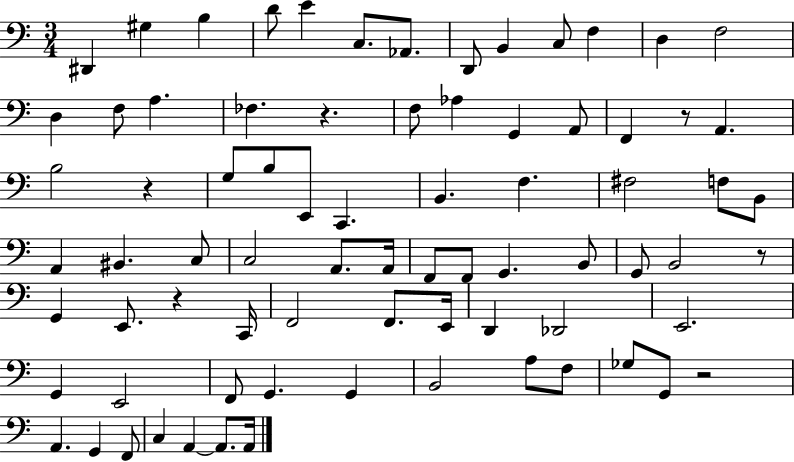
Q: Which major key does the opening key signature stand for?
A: C major